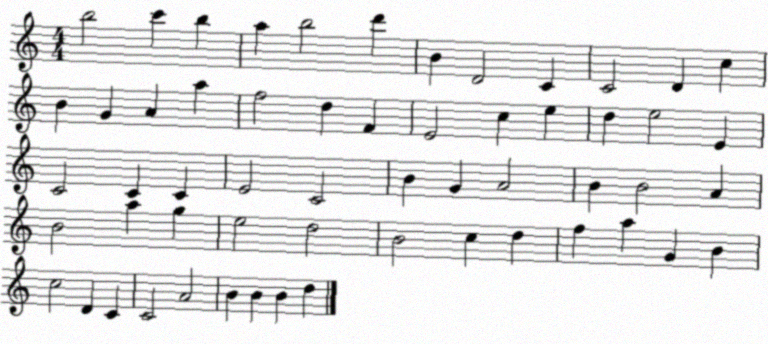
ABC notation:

X:1
T:
M:4/4
L:1/8
K:C
b4 c'2 b2 | a2 b4 d'2 | B2 D4 C2 | C4 D2 c2 |
B2 G2 A2 a2 | f4 d2 F2 | E4 c2 e2 | d2 e4 E2 |
C4 C2 C2 | E4 C4 | B2 G2 A4 | B2 B4 A2 |
B4 a2 g2 | e4 d4 | B4 c2 d2 | f2 a2 G2 B2 |
c4 D2 C2 | C4 A4 | B2 B2 B2 d2 |]